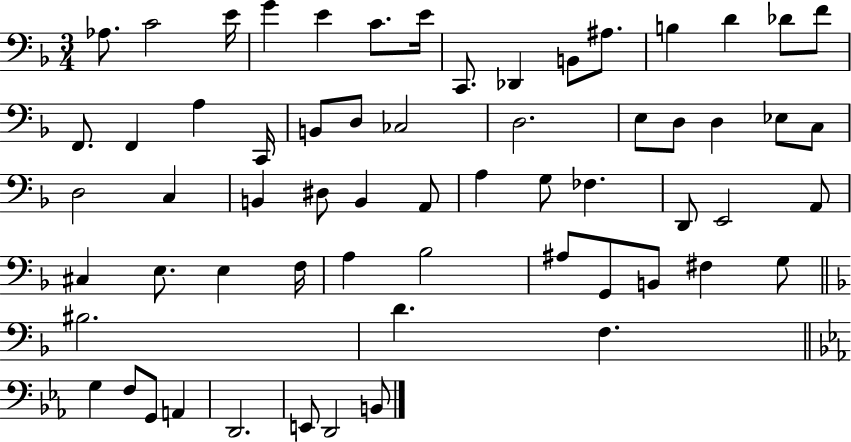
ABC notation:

X:1
T:
M:3/4
L:1/8
K:F clef=bass
_A,3/2 C4 E/2 | G2 E2 C3/2 E/2 | C,,3/2 _D,,2 =B,, ^A,3/2 | =B,2 D2 _D F |
F,,3/2 F,,2 A,2 C,,/2 | =B,, D, _C,4 | D,6 | E, D, D,2 _E, C, |
D,4 C,2 | =B,,2 ^D, =B,,2 A,, | A,2 G, _F,3 | D,, E,,4 A,, |
^C,2 E,3/2 E,2 F,/2 | A,2 B,4 | ^A, G,, =B,, ^F,2 G, ||
K:F clef=bass
^B,6 | D3 F,3 ||
K:Eb clef=bass
G,2 F, G,, =A,,2 | D,,6 | =E,, D,,4 =B,, |]